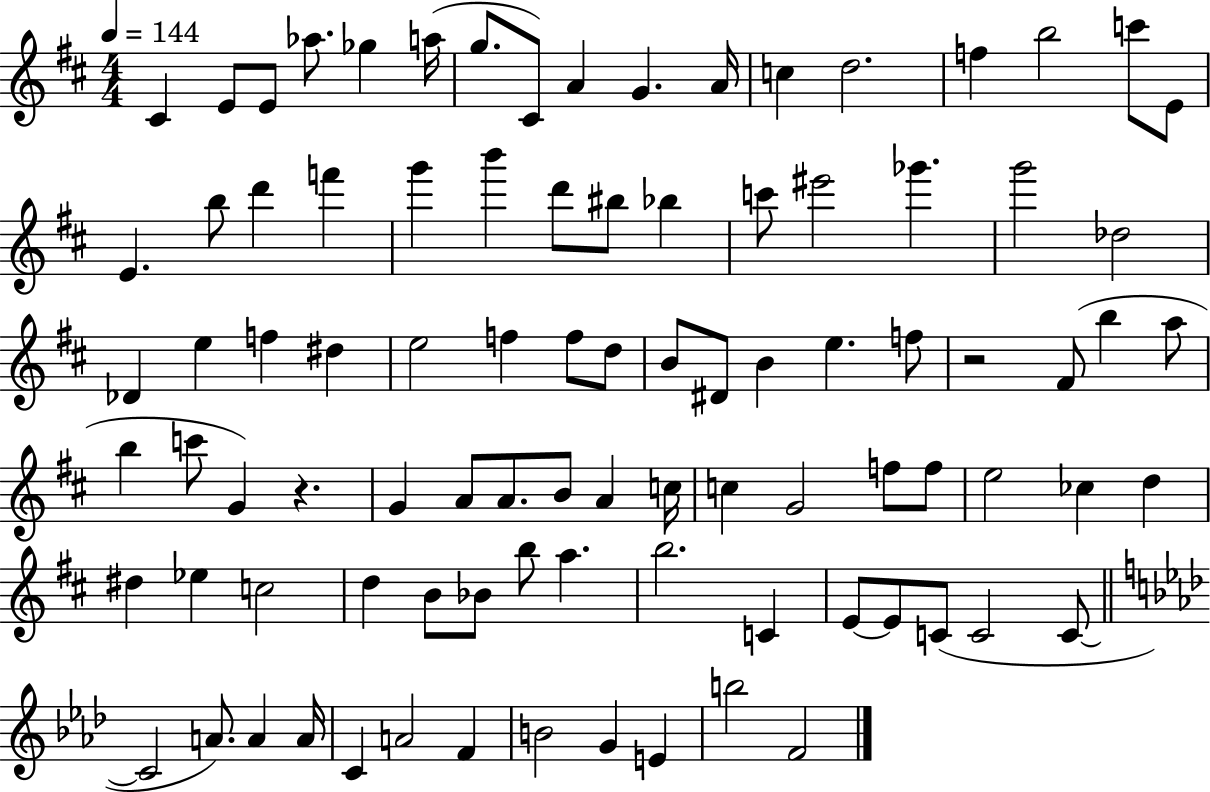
{
  \clef treble
  \numericTimeSignature
  \time 4/4
  \key d \major
  \tempo 4 = 144
  cis'4 e'8 e'8 aes''8. ges''4 a''16( | g''8. cis'8) a'4 g'4. a'16 | c''4 d''2. | f''4 b''2 c'''8 e'8 | \break e'4. b''8 d'''4 f'''4 | g'''4 b'''4 d'''8 bis''8 bes''4 | c'''8 eis'''2 ges'''4. | g'''2 des''2 | \break des'4 e''4 f''4 dis''4 | e''2 f''4 f''8 d''8 | b'8 dis'8 b'4 e''4. f''8 | r2 fis'8( b''4 a''8 | \break b''4 c'''8 g'4) r4. | g'4 a'8 a'8. b'8 a'4 c''16 | c''4 g'2 f''8 f''8 | e''2 ces''4 d''4 | \break dis''4 ees''4 c''2 | d''4 b'8 bes'8 b''8 a''4. | b''2. c'4 | e'8~ e'8 c'8( c'2 c'8~ | \break \bar "||" \break \key f \minor c'2 a'8.) a'4 a'16 | c'4 a'2 f'4 | b'2 g'4 e'4 | b''2 f'2 | \break \bar "|."
}